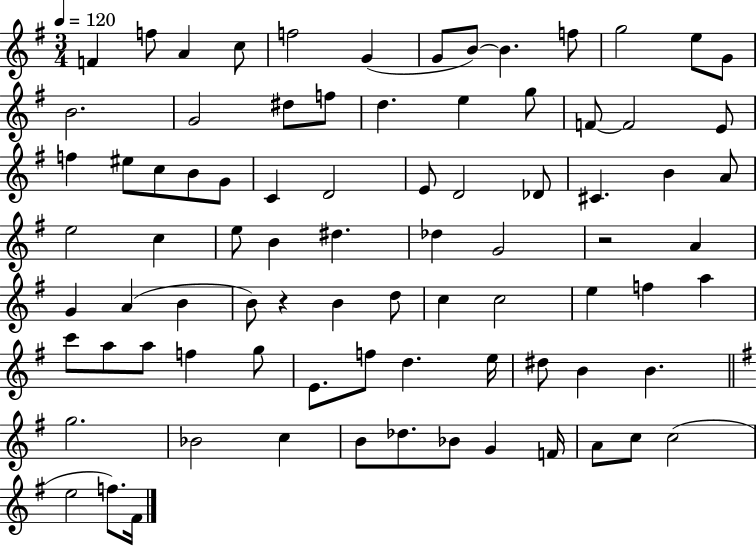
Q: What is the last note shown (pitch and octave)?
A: F#4